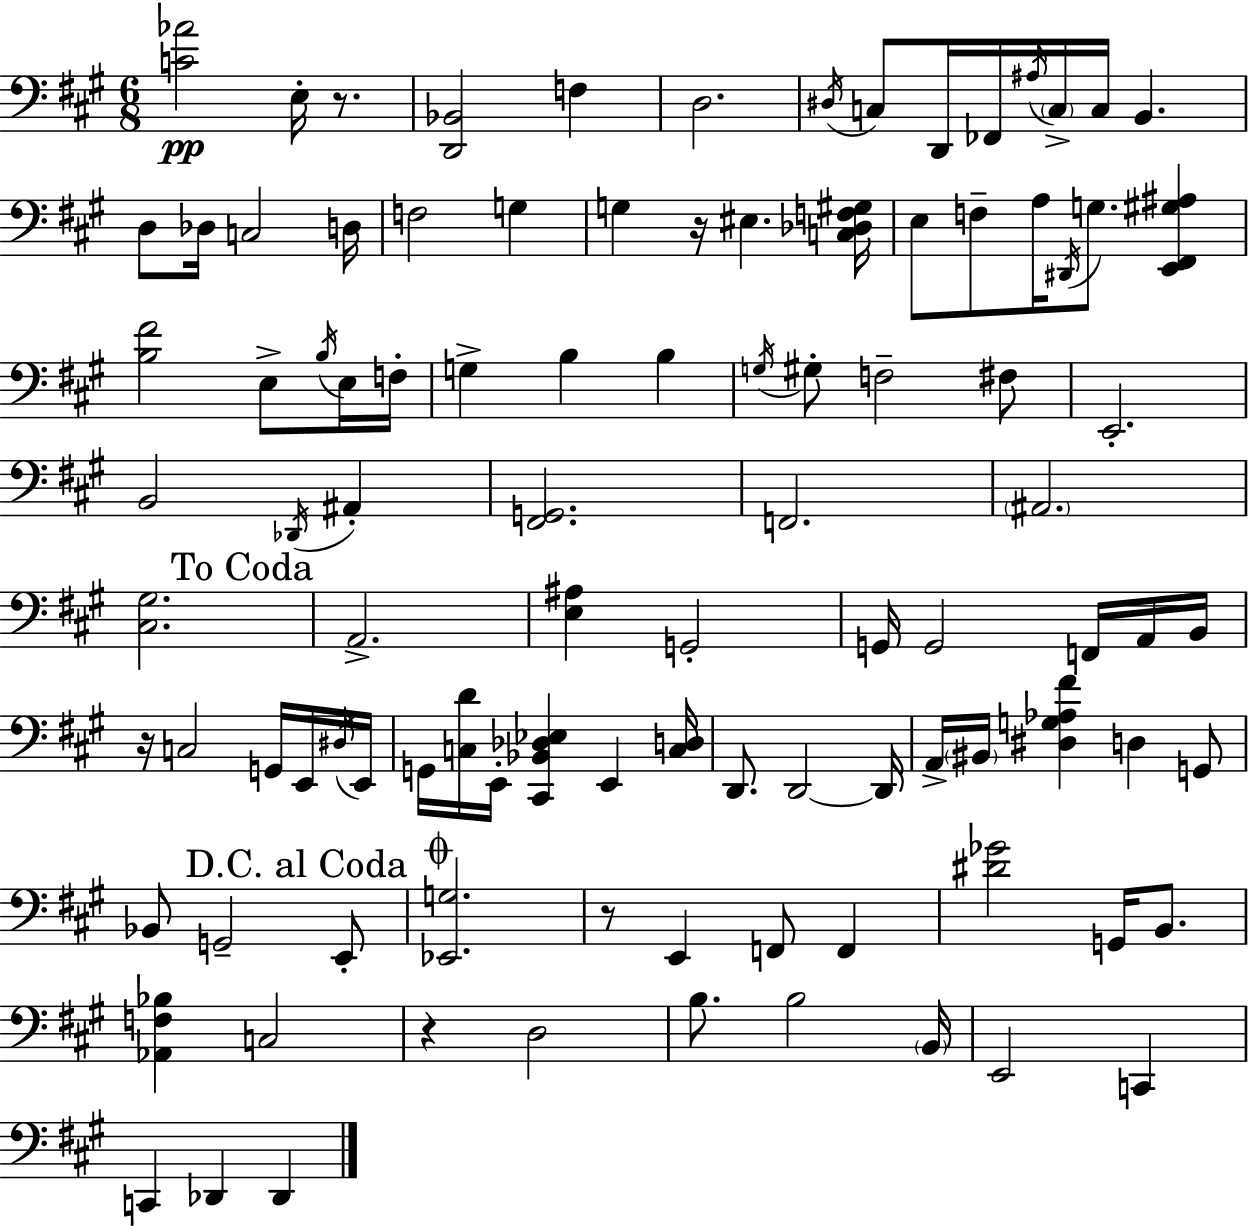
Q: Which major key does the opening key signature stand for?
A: A major